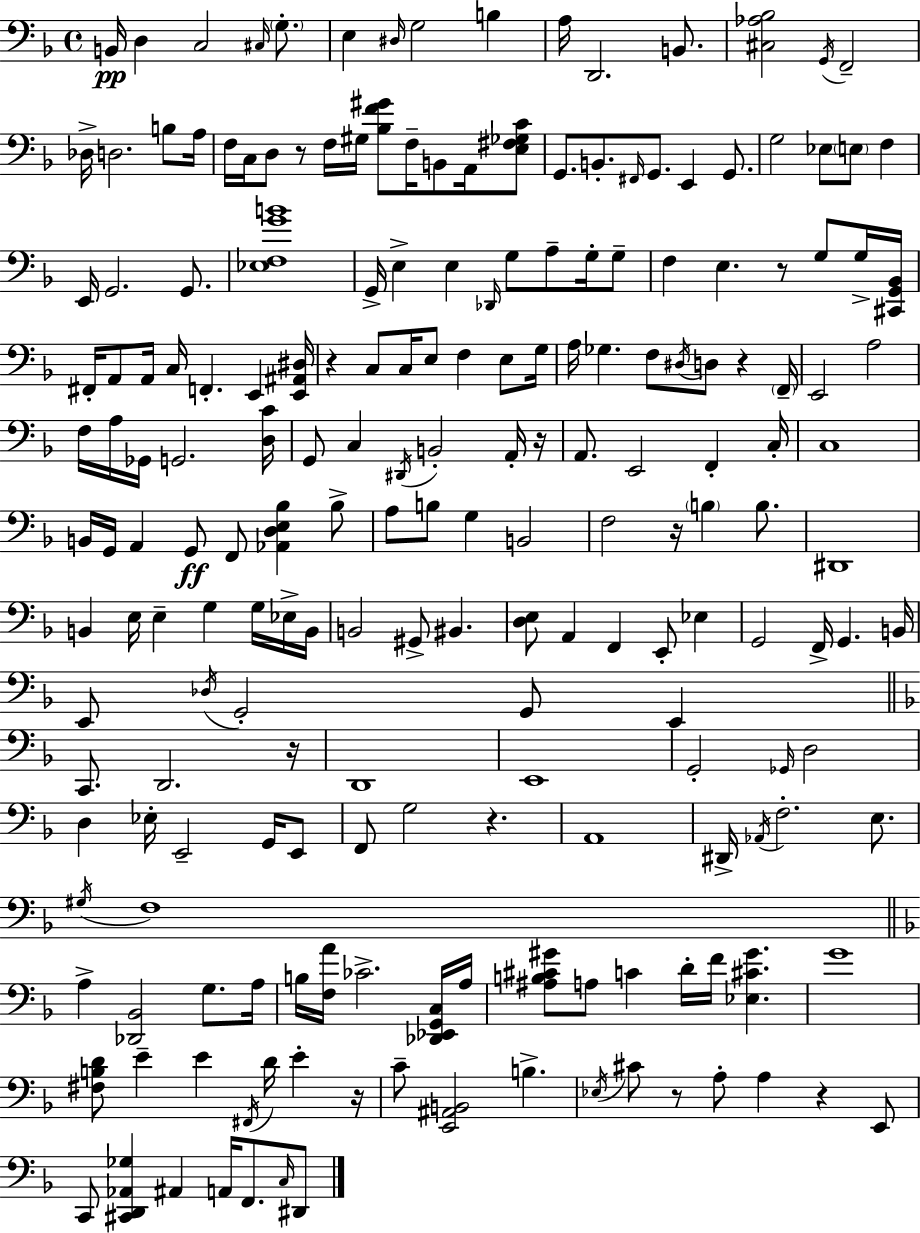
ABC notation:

X:1
T:
M:C
L:1/8
K:Dm clef=bass
!pp!=B,,/2 D,2 C,4 {^C,/2} .G,3/2 | E,2 {^D,/2} G,4 =B,2 | A,/2 D,,6 =B,,3/2 | [^C,_A,B,]4 {/G,,/2} !tenuto!F,,4 |
!accent!_D,/2 =D,6 =B, A,/2 | F,/2 C,/2 D, z F,/2 ^G,/2 [B,F^G] !tenuto!F,/2 =B,, A,,/2 [E,^F,_G,C] | G,,3/2 .=B,,3/2 {^F,,/2} G,,3/2 E,,2 G,,3/2 | G,4 _E, =E, F,2 |
E,,/2 G,,6 G,,3/2 | [_E,F,G=B]8 | !accent!G,,/2 !accent!E,2 E,2 {_D,,/2} G, !tenuto!A, .G,/2 !tenuto!G, | F,2 E,3 z G, !accent!G,/2 [^C,,G,,B,,]/2 |
.^F,,/2 A,, A,,/2 C,/2 .=F,,3 E,,2 [E,,^A,,^D,]/2 | z2 C, C,/2 E, F,2 E, G,/2 | A,/2 _G,3 F, {/^D,/2} =D, z2 !tenuto!F,,/2 | E,,4 A,4 |
F,/2 A,/2 _G,,/2 =G,,6 [D,C]/2 | G,, C,2 {/^D,,/2} .=B,,4 .A,,/2 z/2 | A,,3/2 E,,4 .F,,2 .C,/2 | C,8 |
=B,,/2 G,,/2 A,,2 !ff!G,, F,, [_A,,D,E,_B,]2 !accent!_B, | A, =B, G,2 =B,,4 | F,4 z/2 =B,2 =B,3/2 | ^D,,8 |
=B,,2 E,/2 !tenuto!E,2 G,2 G,/2 !accent!_E,/2 =B,,/2 | =B,,4 !accent!^G,, ^B,,3 | [D,E,] A,,2 F,,2 .E,, _E,2 | G,,4 !accent!F,,/2 G,,3 =B,,/2 |
E,, {/_D,/2} .G,,4 G,, E,,2 ||
K:F clef=bass
C,,3/2 D,,6 z/2 | D,,8 | E,,8 | .G,,4 {_G,,/2} D,4 |
D,2 ._E,/2 !tenuto!=E,,4 G,,/2 =E,, | F,, G,4 z3 | A,,8 | !accent!^D,,/2 {/_A,,/2} .F,6 E,3/2 |
{/^G,/2} F,8 ||
K:Dm clef=bass
!accent!A,2 [_D,,B,,]4 G,3/2 A,/2 | =B,/2 [F,A]/2 !accent!_C6 [_D,,_E,,G,,=C,]/2 A,/2 | [^A,=B,^C^G] =A, =C2 .D/2 F/2 [_E,^C^G]3 | G8 |
[^F,=B,D] !tenuto!E2 E2 {/^F,,/2} D/2 .E2 z/2 | !tenuto!C [E,,^A,,=B,,]4 !accent!=B,3 | {/_E,/2} ^C z .A, A,2 z2 =E,, | C,, [^C,,D,,_A,,_G,]2 ^A,,2 =A,,/2 F,,3/2 {=C,/2} ^D,, |]